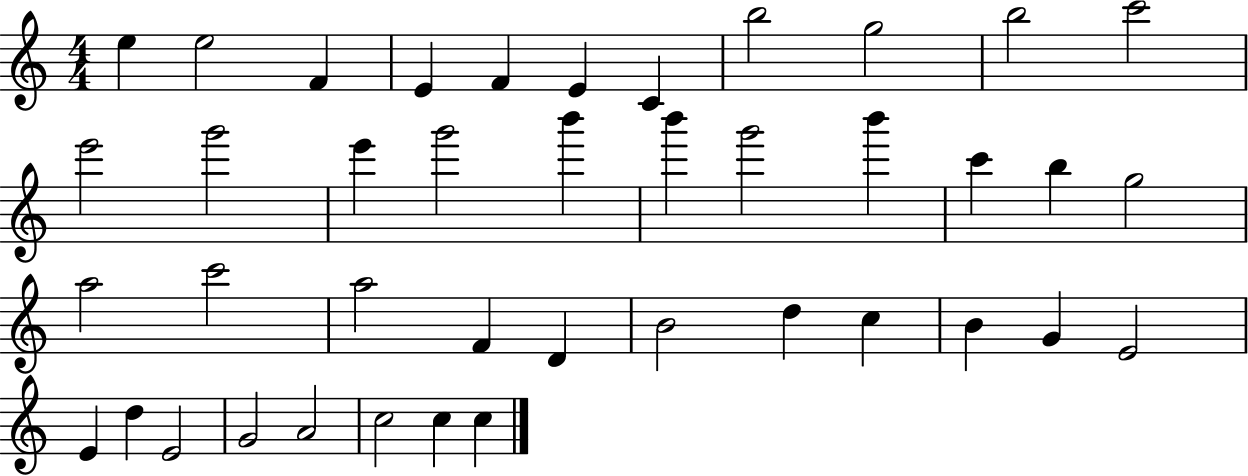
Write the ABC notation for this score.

X:1
T:
M:4/4
L:1/8
K:C
e2 e4 F2 | E2 F2 E2 C2 | b4 g4 | b4 c'4 |
e'4 g'4 | e'2 g'4 b'2 | b'2 g'4 b'2 | c'2 b2 g4 |
a4 c'4 | a4 F2 D2 | B4 d2 c2 | B2 G2 E4 |
E2 d2 E4 | G4 A4 | c4 c2 c2 |]